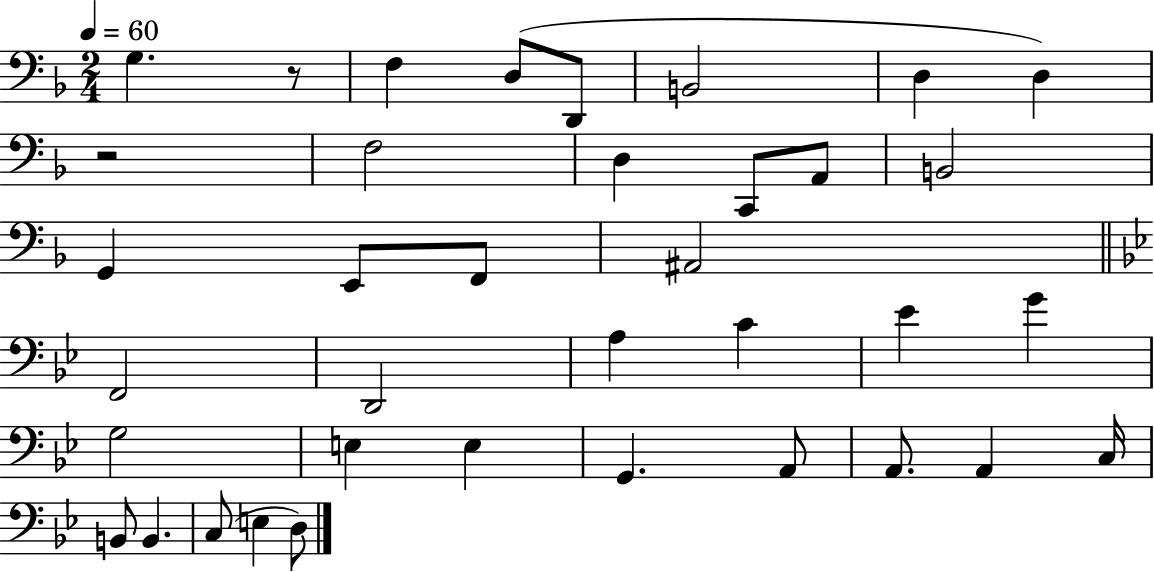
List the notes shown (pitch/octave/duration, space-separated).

G3/q. R/e F3/q D3/e D2/e B2/h D3/q D3/q R/h F3/h D3/q C2/e A2/e B2/h G2/q E2/e F2/e A#2/h F2/h D2/h A3/q C4/q Eb4/q G4/q G3/h E3/q E3/q G2/q. A2/e A2/e. A2/q C3/s B2/e B2/q. C3/e E3/q D3/e